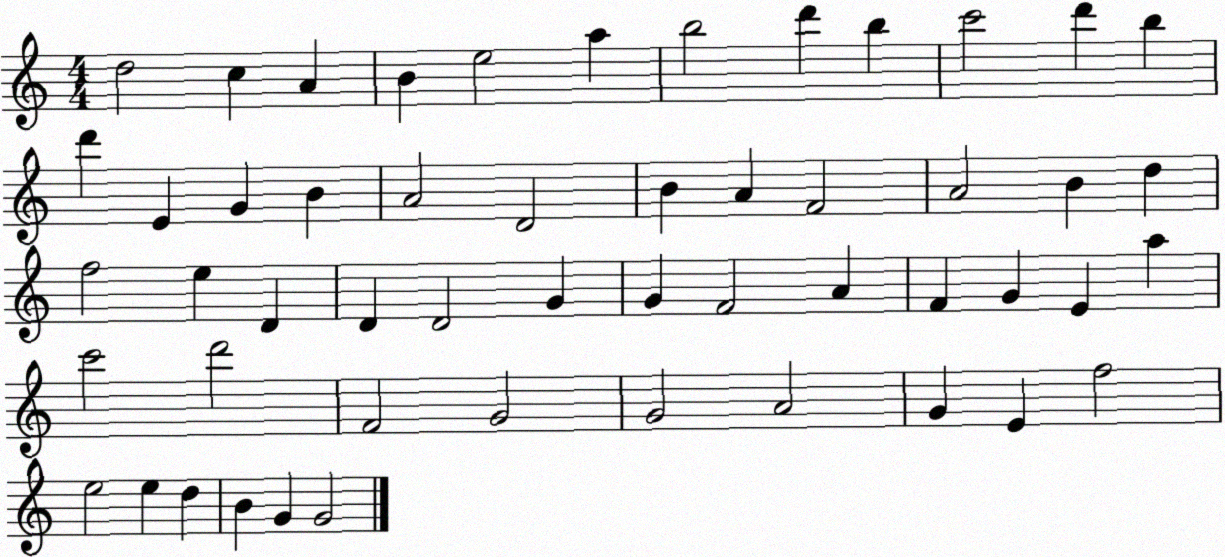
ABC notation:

X:1
T:
M:4/4
L:1/8
K:C
d4 c2 A2 | B2 e4 a2 | b4 d'2 b2 | c'4 d'2 b2 |
d'2 E2 G2 B2 | A4 D4 | B2 A2 F4 | A4 B2 d2 |
f4 e2 D2 | D2 D4 G2 | G2 F4 A2 | F2 G2 E2 a2 |
c'4 d'4 | F4 G4 | G4 A4 | G2 E2 f4 |
e4 e2 d2 | B2 G2 G4 |]